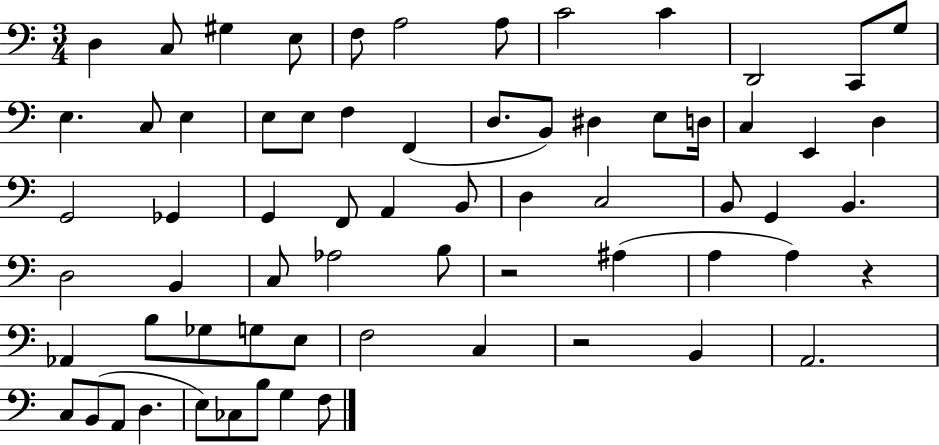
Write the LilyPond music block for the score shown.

{
  \clef bass
  \numericTimeSignature
  \time 3/4
  \key c \major
  d4 c8 gis4 e8 | f8 a2 a8 | c'2 c'4 | d,2 c,8 g8 | \break e4. c8 e4 | e8 e8 f4 f,4( | d8. b,8) dis4 e8 d16 | c4 e,4 d4 | \break g,2 ges,4 | g,4 f,8 a,4 b,8 | d4 c2 | b,8 g,4 b,4. | \break d2 b,4 | c8 aes2 b8 | r2 ais4( | a4 a4) r4 | \break aes,4 b8 ges8 g8 e8 | f2 c4 | r2 b,4 | a,2. | \break c8 b,8( a,8 d4. | e8) ces8 b8 g4 f8 | \bar "|."
}